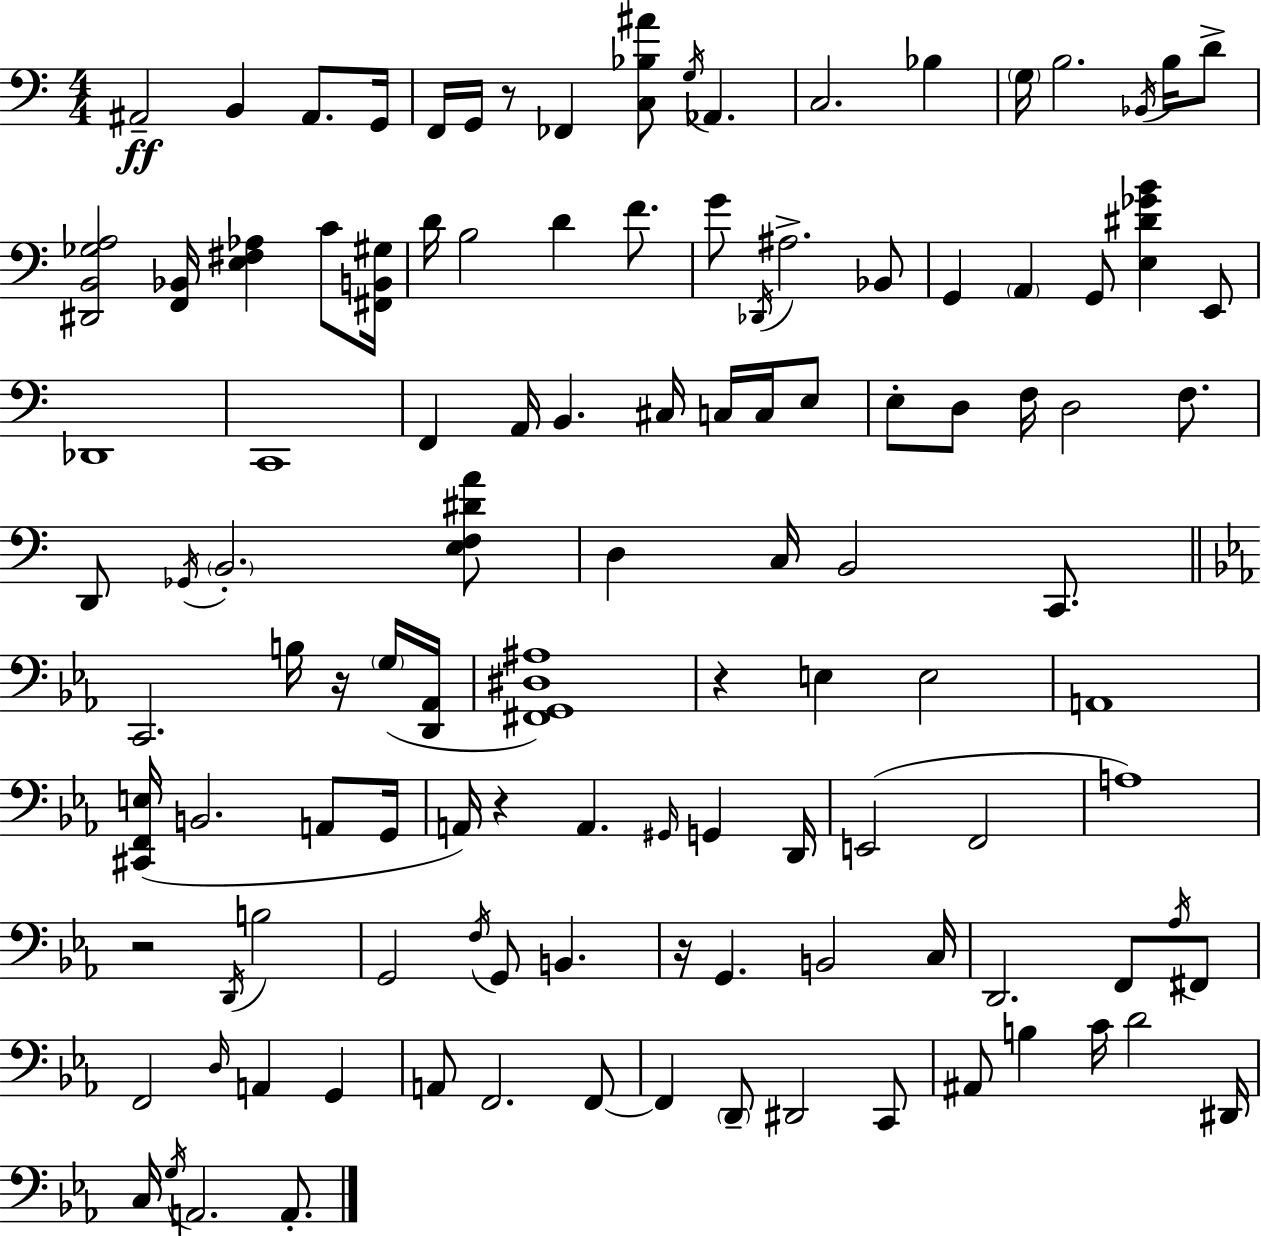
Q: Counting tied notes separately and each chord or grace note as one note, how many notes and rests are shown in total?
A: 116